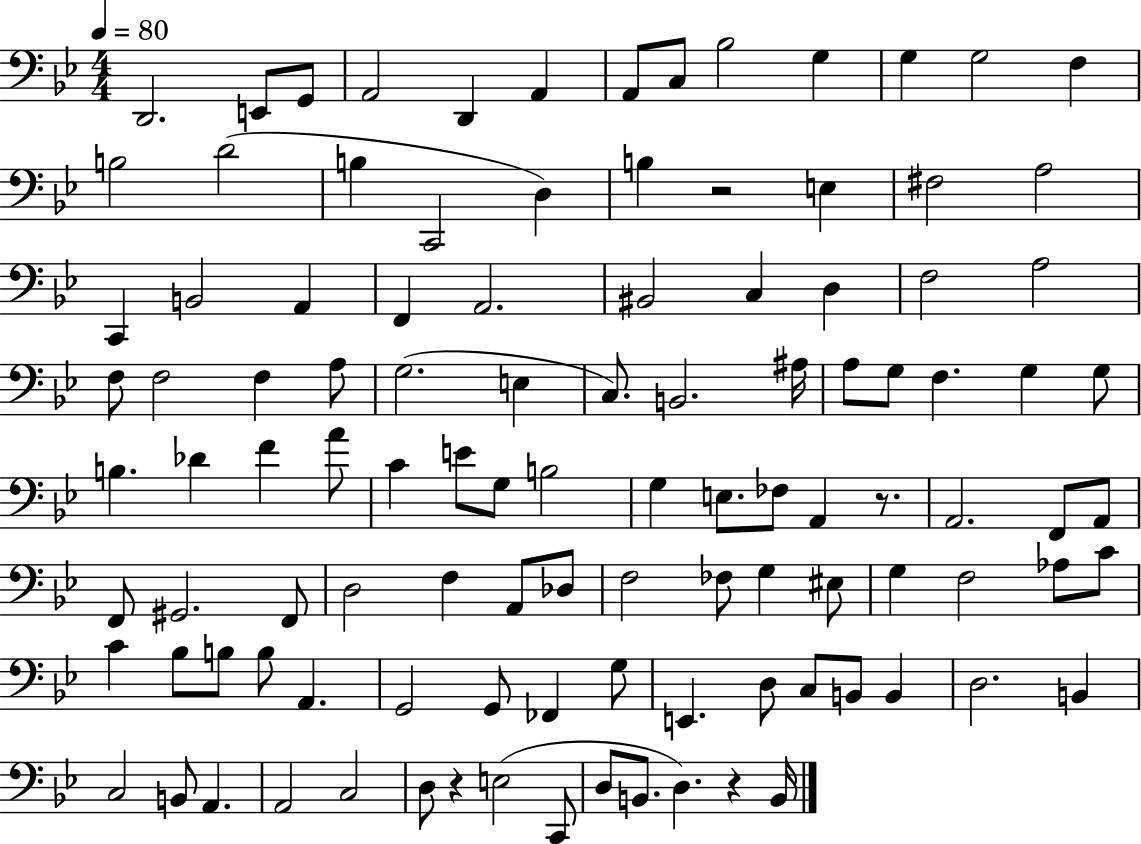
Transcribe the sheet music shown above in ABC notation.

X:1
T:
M:4/4
L:1/8
Q:1/4=80
K:Bb clef=bass
D,,6 =E,, G,, | A,,4 D,,2 A,,2 | A,, C, B,4 G,2 | G,2 G,4 F,2 |
=B,4 (D4 | =B,2 C,,4 D,2) | =B,2 z4 =E,2 | ^F,4 A,4 |
C,,2 =B,,4 A,,2 | F,,2 A,,6 | ^B,,4 C,2 D,2 | F,4 A,4 |
F, F,4 F,2 A, | (G,6 =E,2 | C,3/2) =B,,6 ^A,/2 | A, G, F,3 G,2 G, |
=B,3 _D2 F2 A | C2 =E G, =B,4 | G,2 =E,3/2 _F, A,,2 z3/2 | A,,6 F,, A,, |
F,, ^G,,6 F,, | D,4 F,2 A,, _D, | F,4 _F, G,2 ^E, | G,2 F,4 _A, C |
C2 B, =B, =B, A,,3 | G,,4 G,, _F,,2 G, | =E,,3 D, C, =B,, =B,,2 | D,6 =B,,2 |
C,4 =B,, A,,3 | A,,4 C,4 | D, z2 (=E,4 C,, | D, =B,,3/2 D,3) z2 =B,,/2 |]